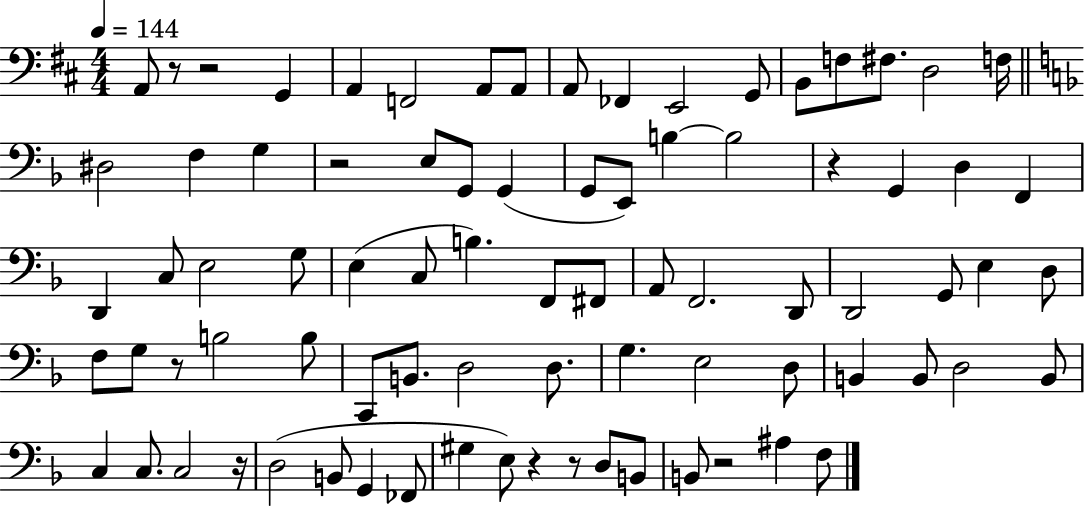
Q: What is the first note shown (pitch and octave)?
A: A2